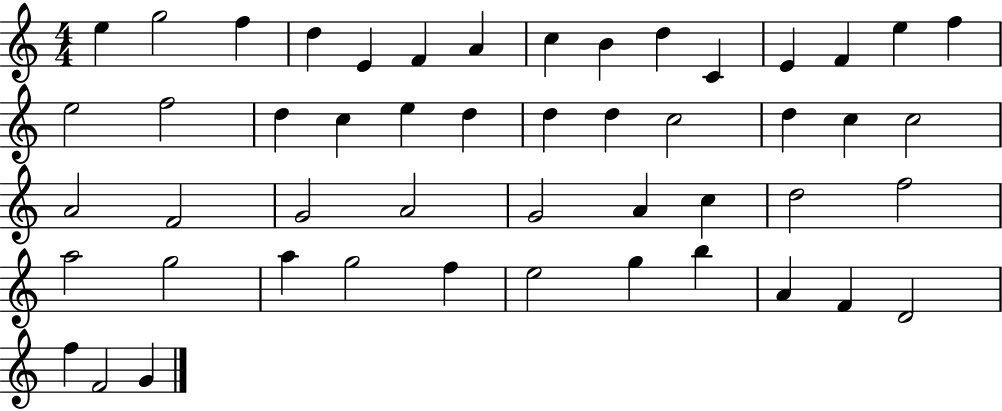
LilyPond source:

{
  \clef treble
  \numericTimeSignature
  \time 4/4
  \key c \major
  e''4 g''2 f''4 | d''4 e'4 f'4 a'4 | c''4 b'4 d''4 c'4 | e'4 f'4 e''4 f''4 | \break e''2 f''2 | d''4 c''4 e''4 d''4 | d''4 d''4 c''2 | d''4 c''4 c''2 | \break a'2 f'2 | g'2 a'2 | g'2 a'4 c''4 | d''2 f''2 | \break a''2 g''2 | a''4 g''2 f''4 | e''2 g''4 b''4 | a'4 f'4 d'2 | \break f''4 f'2 g'4 | \bar "|."
}